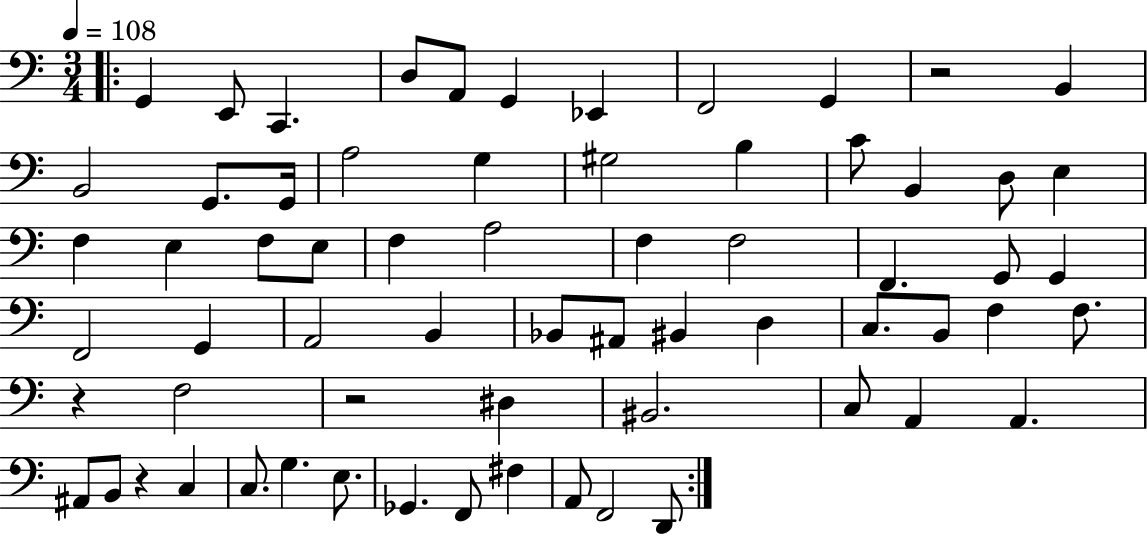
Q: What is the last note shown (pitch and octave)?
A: D2